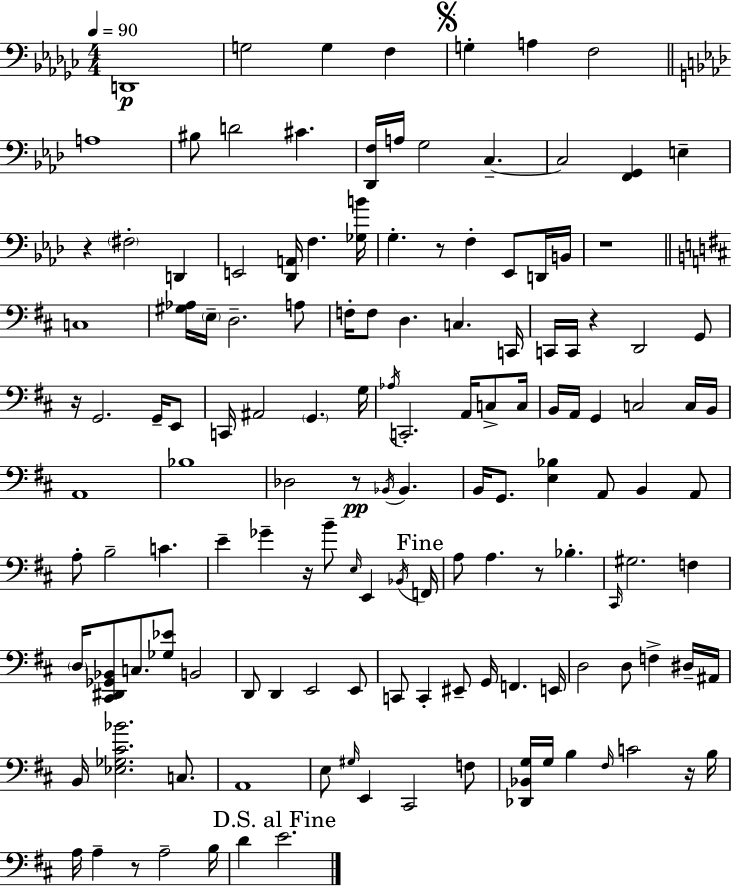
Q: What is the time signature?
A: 4/4